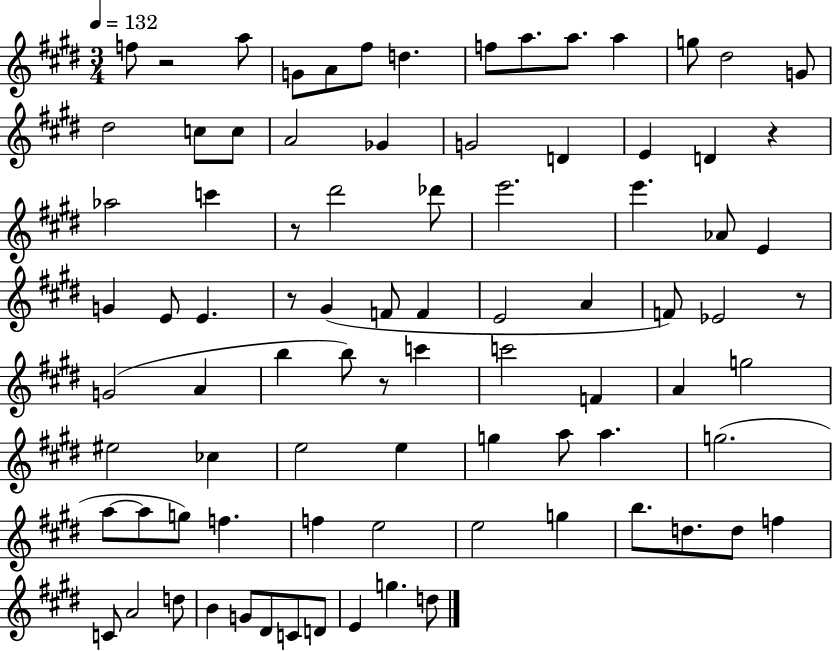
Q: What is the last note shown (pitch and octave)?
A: D5